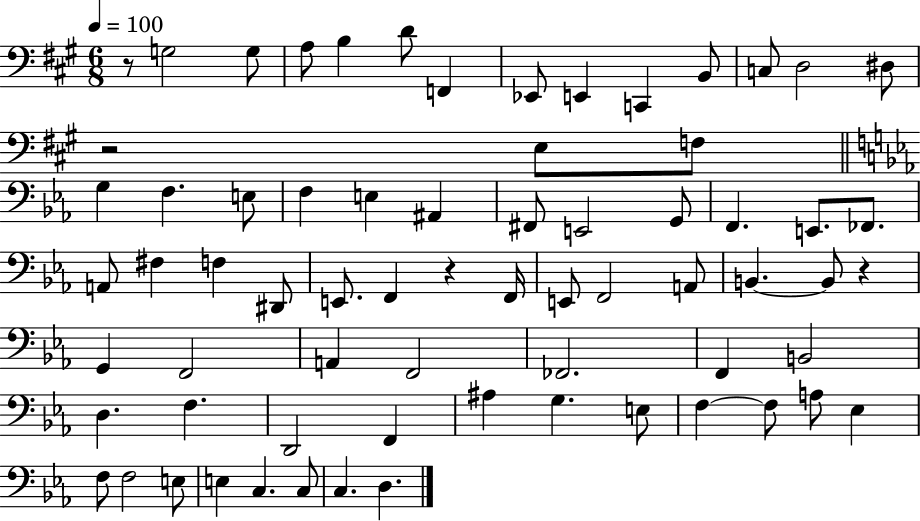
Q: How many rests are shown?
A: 4